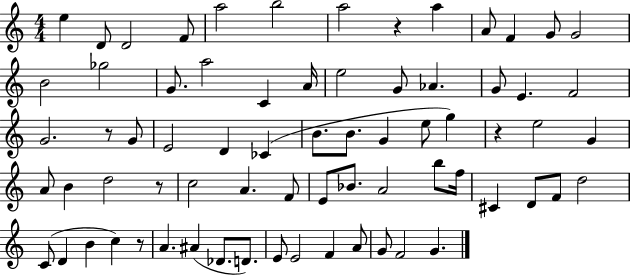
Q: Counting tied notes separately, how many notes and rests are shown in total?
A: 71